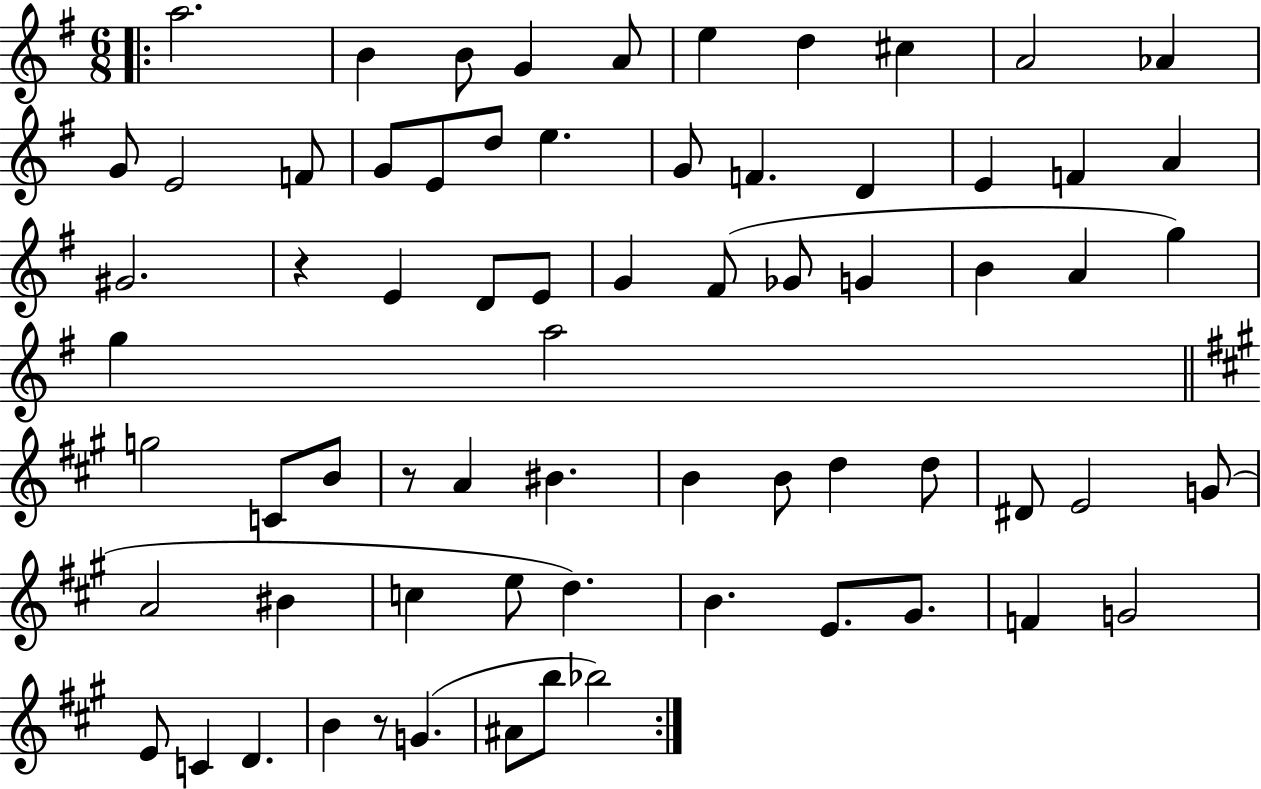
X:1
T:
M:6/8
L:1/8
K:G
|: a6 | B2 B G2 A | e2 d2 ^c2 | A4 _A2 |
G E4 =F | G E d e3 | G =F3 D2 | E2 =F2 A2 |
^G6 | z2 E2 D E | G2 (F _G =G2 | B2 A2 g2) |
g2 a4 ||
K:A
=g4 =C B | z A2 ^B3 | B2 B d2 d | ^D E4 (=G |
A4 ^B2 | =c2 e d3) | B3 E3/2 G3/2 | =F2 =G4 |
E =C2 D3 | B2 z (=G3 | ^A b _b4) :|